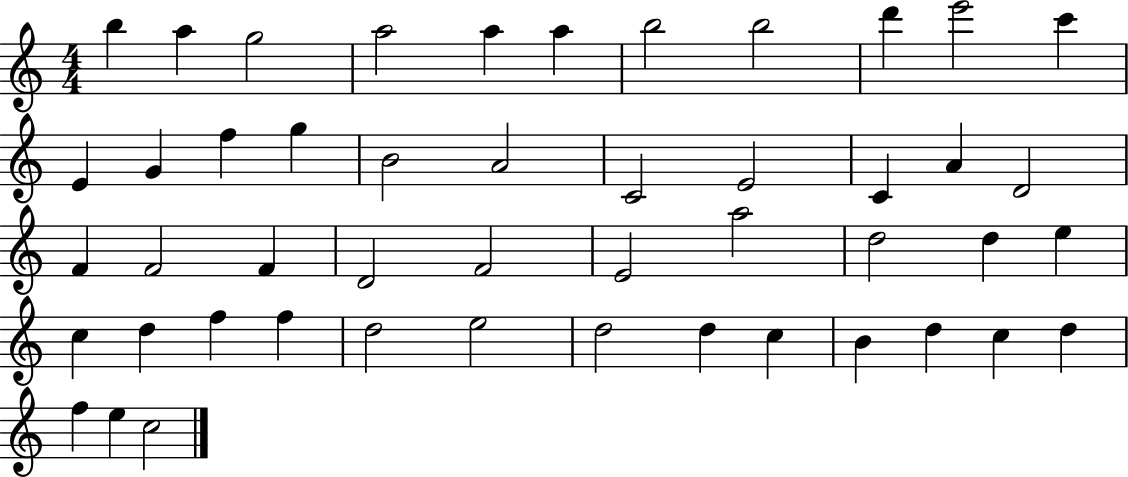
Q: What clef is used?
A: treble